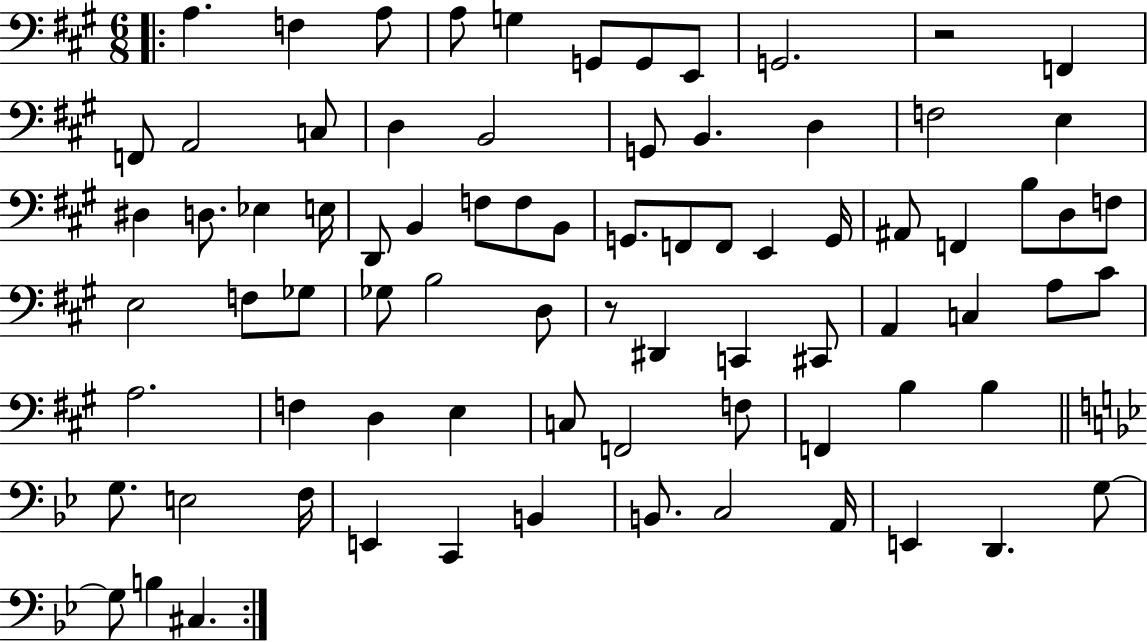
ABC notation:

X:1
T:
M:6/8
L:1/8
K:A clef=bass
|: A,3 =F,2 A, | A, =G,2 =G,, =G,, E,, | =G,,6 | z4 =F,,2 |
=F,, A,,4 =C, | D,2 B,,4 | =G,, B,,3 D,2 | =F,4 E,2 |
^D,2 =D,3/2 _E,2 =E,/2 | D,, B,,2 =F, =F, B,, | =G,,3/2 =F,, =F,, E,,2 =G,,/2 | ^A,, =F,,2 B, D, =F, |
E,4 =F, _G, | _G, B,4 D, | z ^D,,2 =C,,2 ^C,, | A,,2 =C,2 A, ^C |
A,6 | =F,2 D,2 E,2 | =C, =F,,4 =F, | =F,,2 B,2 B,2 ||
K:Bb clef=bass
G,3/2 =E,4 F,/2 | =E,,2 C,,2 =B,,2 | =B,,3/2 C,4 A,,/2 | =E,,2 D,,3 G,- |
G, =B,2 ^C,3 :|